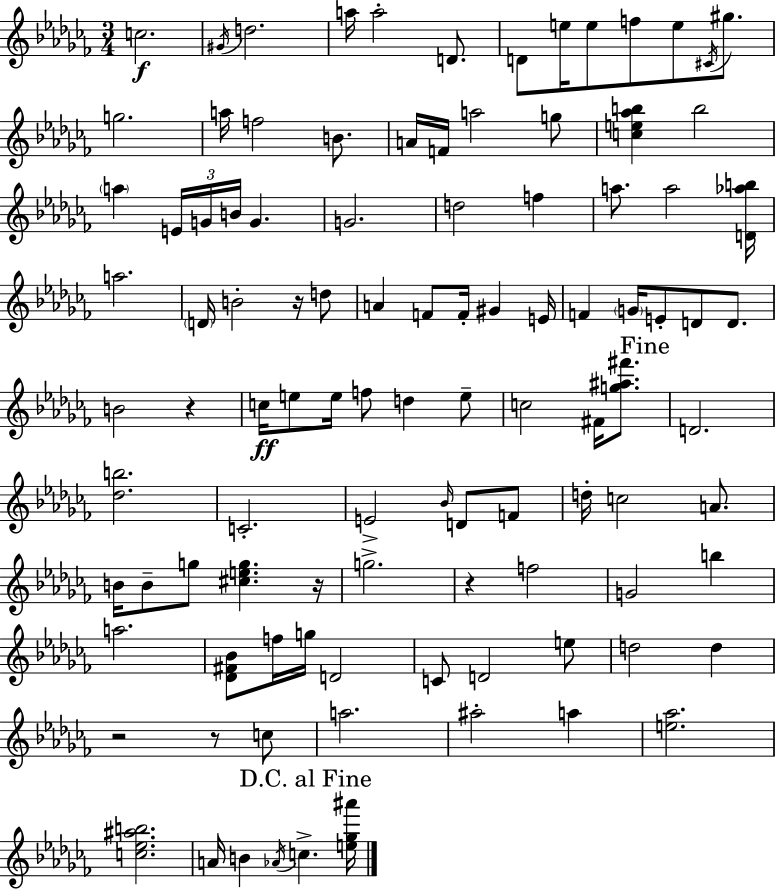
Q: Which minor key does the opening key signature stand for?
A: Ab minor